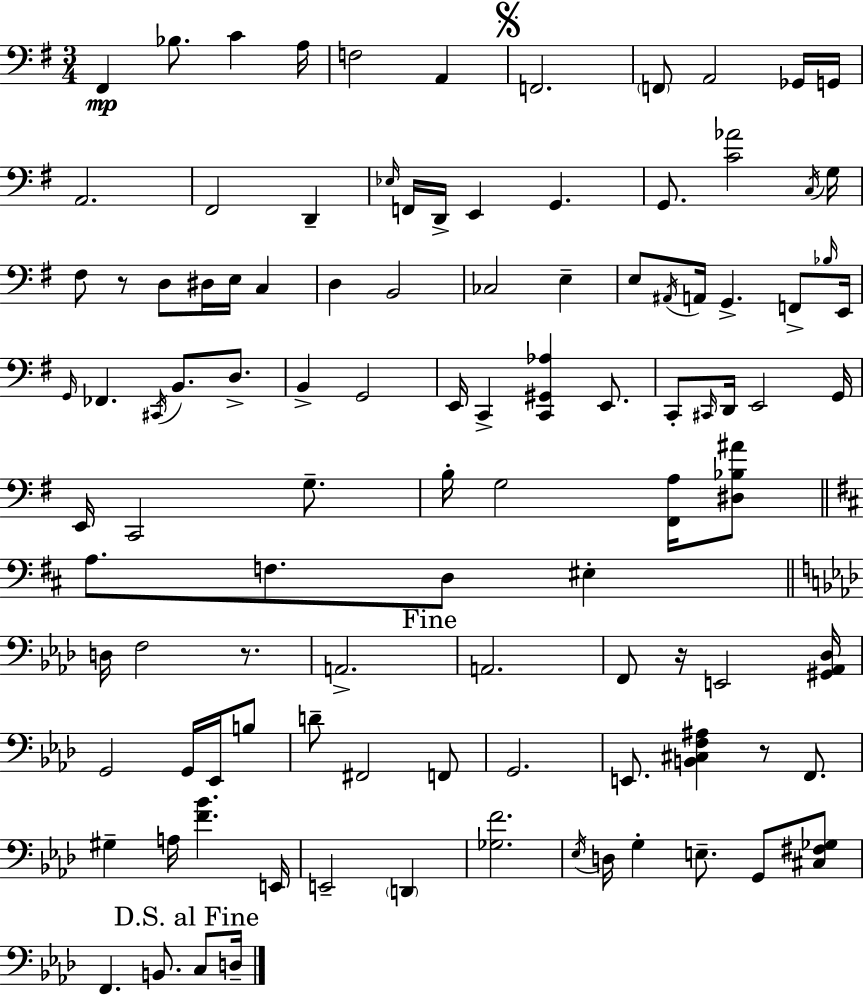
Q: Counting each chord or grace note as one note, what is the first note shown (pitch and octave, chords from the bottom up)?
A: F#2